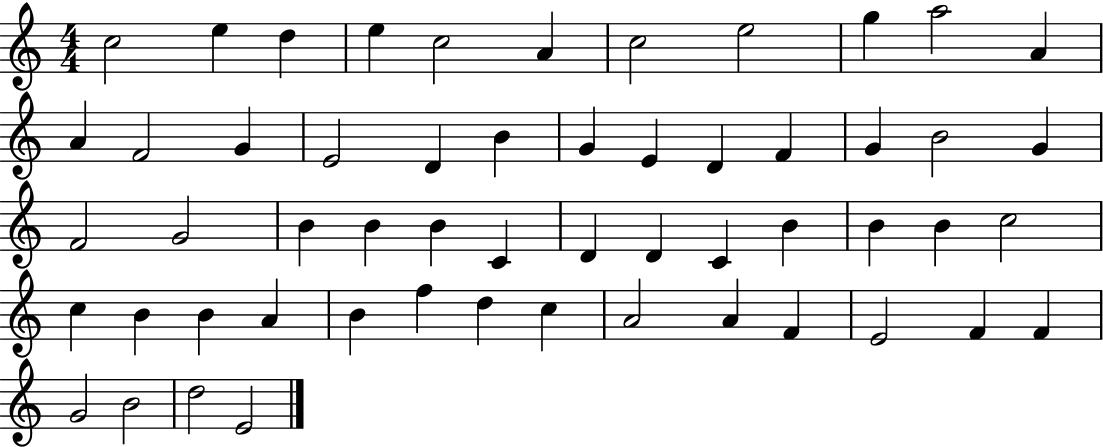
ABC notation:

X:1
T:
M:4/4
L:1/8
K:C
c4 e2 d2 | e2 c4 A2 | c4 e4 | g2 a4 A2 |
A2 F4 G2 | E4 D2 B2 | G2 E2 D2 F2 | G2 B4 G2 |
F4 G4 | B2 B2 B2 C2 | D2 D2 C2 B2 | B2 B2 c4 |
c2 B2 B2 A2 | B2 f2 d2 c2 | A4 A2 F2 | E4 F2 F2 |
G4 B4 | d4 E4 |]